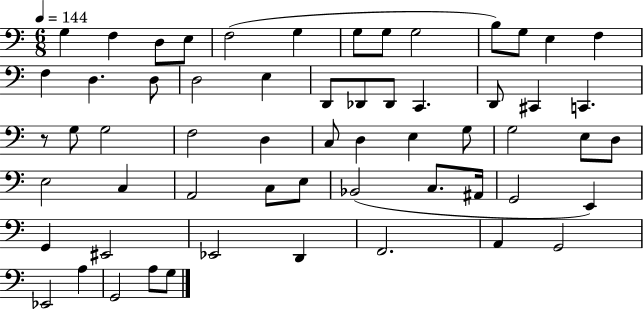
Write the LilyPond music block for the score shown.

{
  \clef bass
  \numericTimeSignature
  \time 6/8
  \key c \major
  \tempo 4 = 144
  g4 f4 d8 e8 | f2( g4 | g8 g8 g2 | b8) g8 e4 f4 | \break f4 d4. d8 | d2 e4 | d,8 des,8 des,8 c,4. | d,8 cis,4 c,4. | \break r8 g8 g2 | f2 d4 | c8 d4 e4 g8 | g2 e8 d8 | \break e2 c4 | a,2 c8 e8 | bes,2( c8. ais,16 | g,2 e,4) | \break g,4 eis,2 | ees,2 d,4 | f,2. | a,4 g,2 | \break ees,2 a4 | g,2 a8 g8 | \bar "|."
}